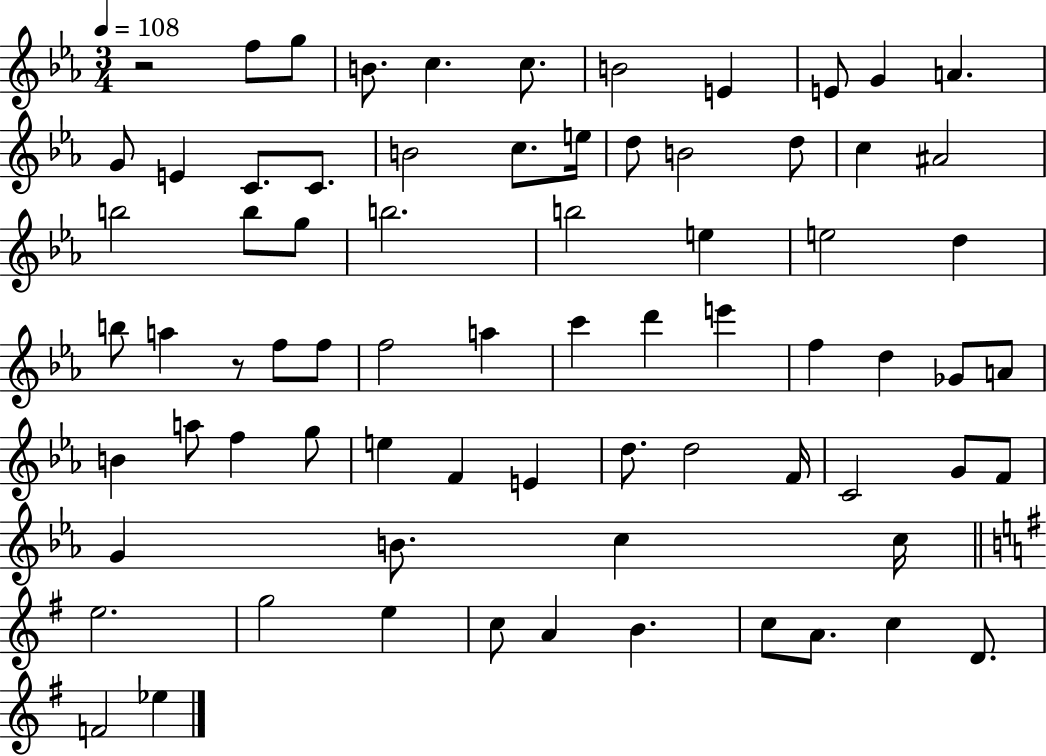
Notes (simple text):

R/h F5/e G5/e B4/e. C5/q. C5/e. B4/h E4/q E4/e G4/q A4/q. G4/e E4/q C4/e. C4/e. B4/h C5/e. E5/s D5/e B4/h D5/e C5/q A#4/h B5/h B5/e G5/e B5/h. B5/h E5/q E5/h D5/q B5/e A5/q R/e F5/e F5/e F5/h A5/q C6/q D6/q E6/q F5/q D5/q Gb4/e A4/e B4/q A5/e F5/q G5/e E5/q F4/q E4/q D5/e. D5/h F4/s C4/h G4/e F4/e G4/q B4/e. C5/q C5/s E5/h. G5/h E5/q C5/e A4/q B4/q. C5/e A4/e. C5/q D4/e. F4/h Eb5/q